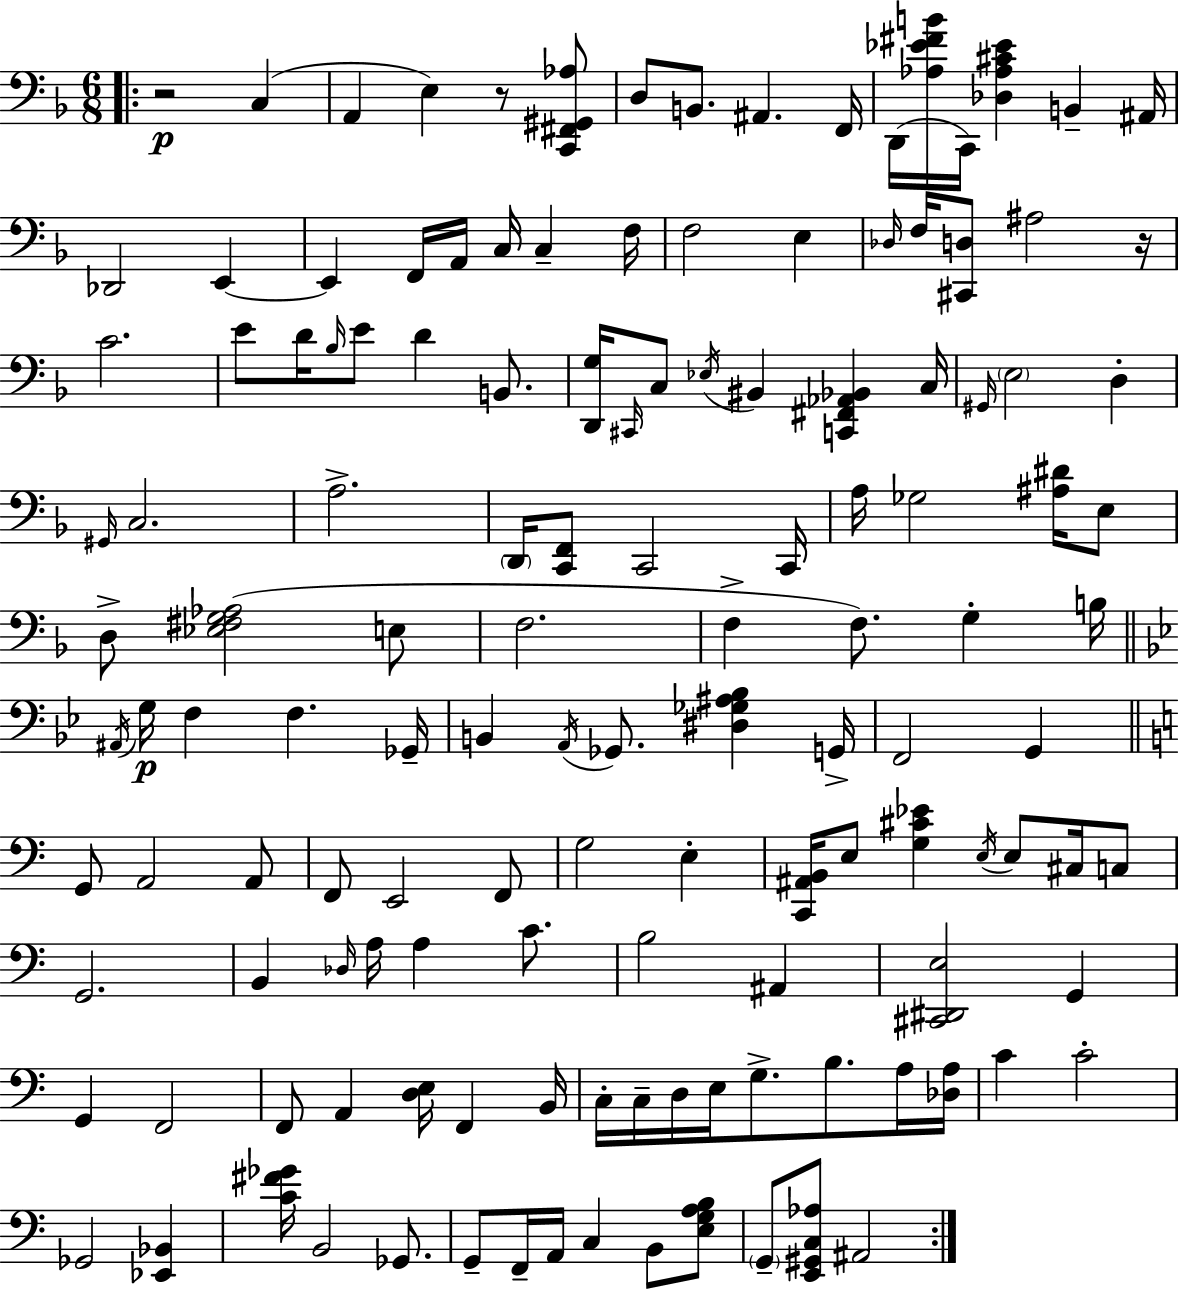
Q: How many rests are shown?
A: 3